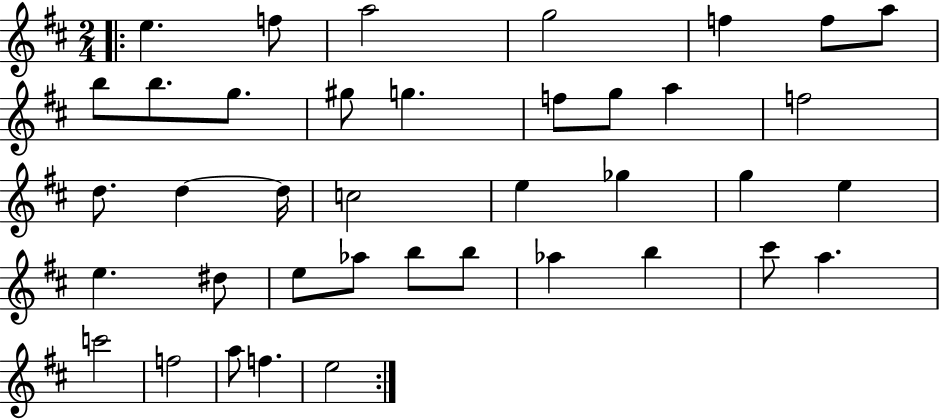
E5/q. F5/e A5/h G5/h F5/q F5/e A5/e B5/e B5/e. G5/e. G#5/e G5/q. F5/e G5/e A5/q F5/h D5/e. D5/q D5/s C5/h E5/q Gb5/q G5/q E5/q E5/q. D#5/e E5/e Ab5/e B5/e B5/e Ab5/q B5/q C#6/e A5/q. C6/h F5/h A5/e F5/q. E5/h